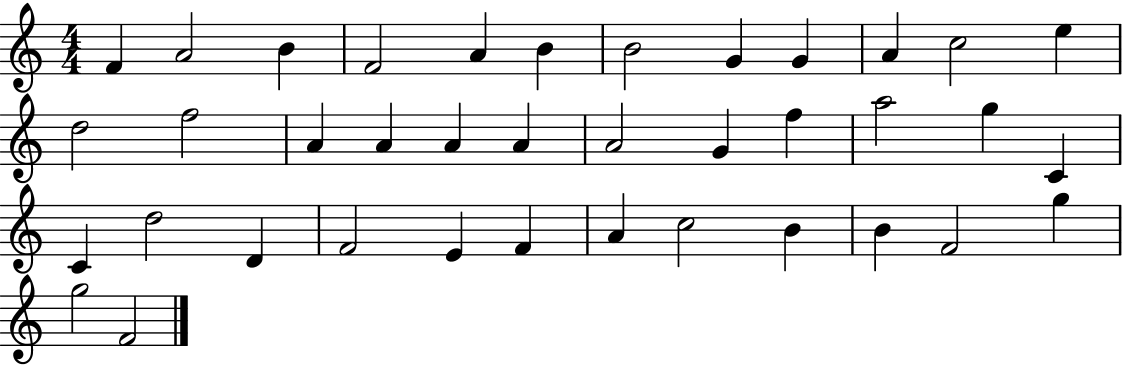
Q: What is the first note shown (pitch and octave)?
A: F4